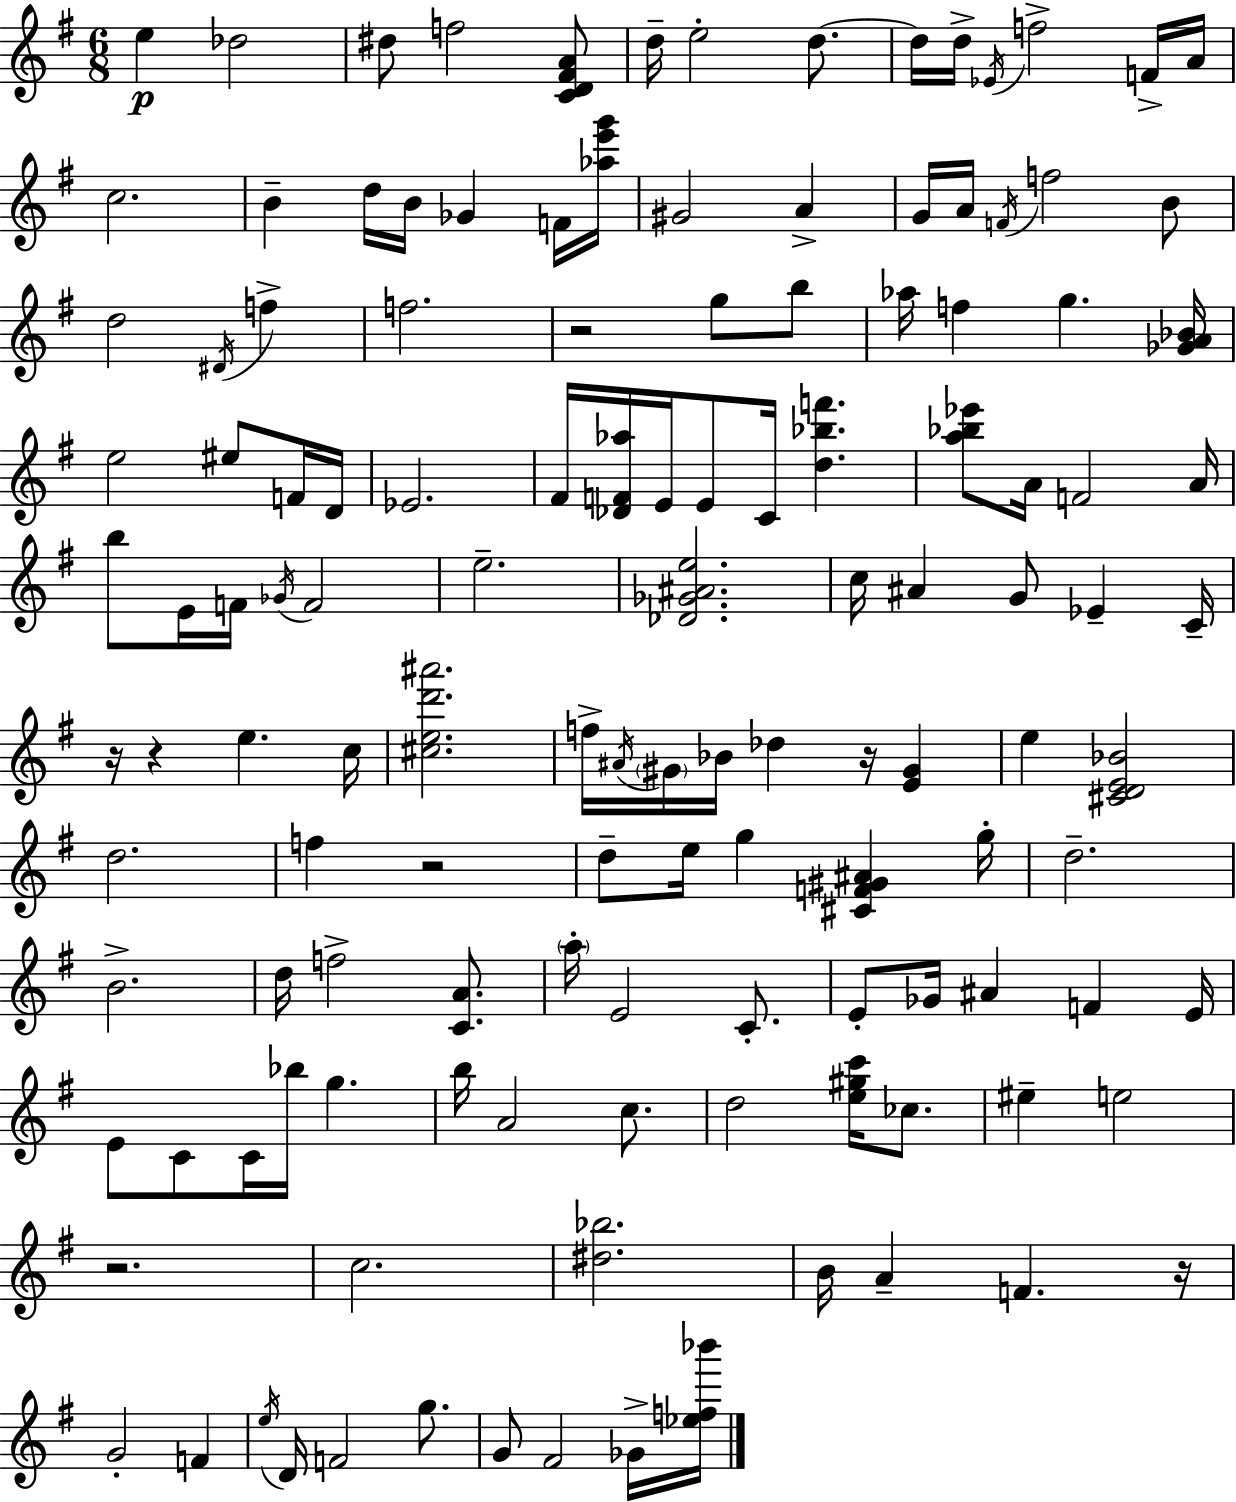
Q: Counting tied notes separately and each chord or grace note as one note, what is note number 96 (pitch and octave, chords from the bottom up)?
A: E4